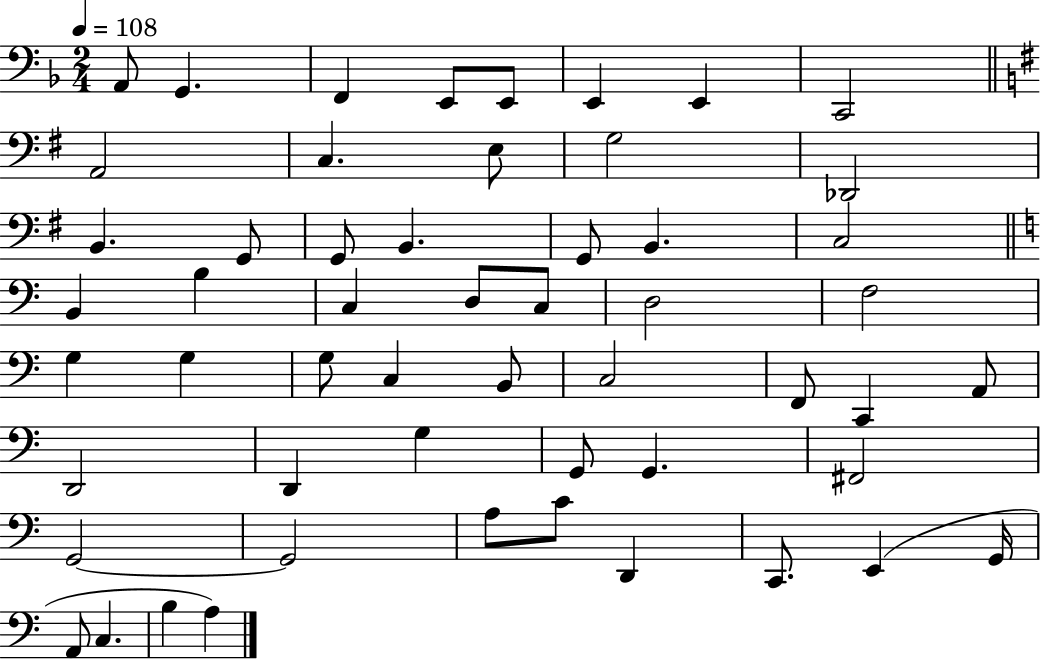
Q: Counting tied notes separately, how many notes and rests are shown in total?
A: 54